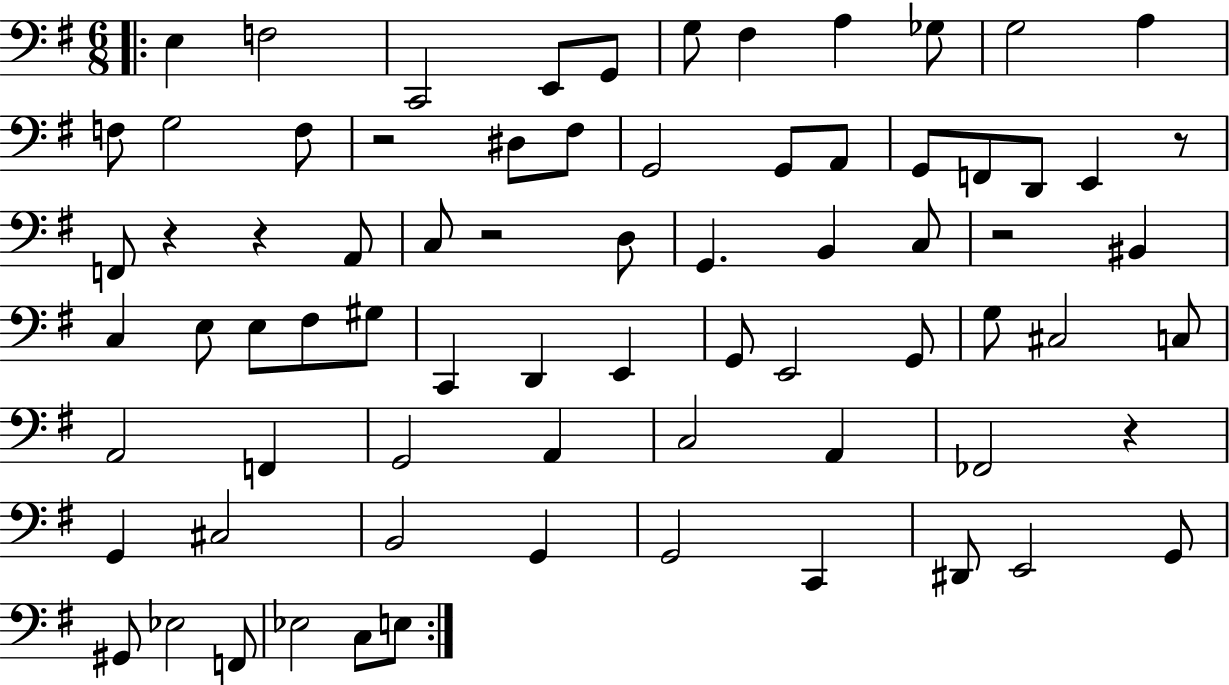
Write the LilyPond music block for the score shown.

{
  \clef bass
  \numericTimeSignature
  \time 6/8
  \key g \major
  \repeat volta 2 { \bar ".|:" e4 f2 | c,2 e,8 g,8 | g8 fis4 a4 ges8 | g2 a4 | \break f8 g2 f8 | r2 dis8 fis8 | g,2 g,8 a,8 | g,8 f,8 d,8 e,4 r8 | \break f,8 r4 r4 a,8 | c8 r2 d8 | g,4. b,4 c8 | r2 bis,4 | \break c4 e8 e8 fis8 gis8 | c,4 d,4 e,4 | g,8 e,2 g,8 | g8 cis2 c8 | \break a,2 f,4 | g,2 a,4 | c2 a,4 | fes,2 r4 | \break g,4 cis2 | b,2 g,4 | g,2 c,4 | dis,8 e,2 g,8 | \break gis,8 ees2 f,8 | ees2 c8 e8 | }
}